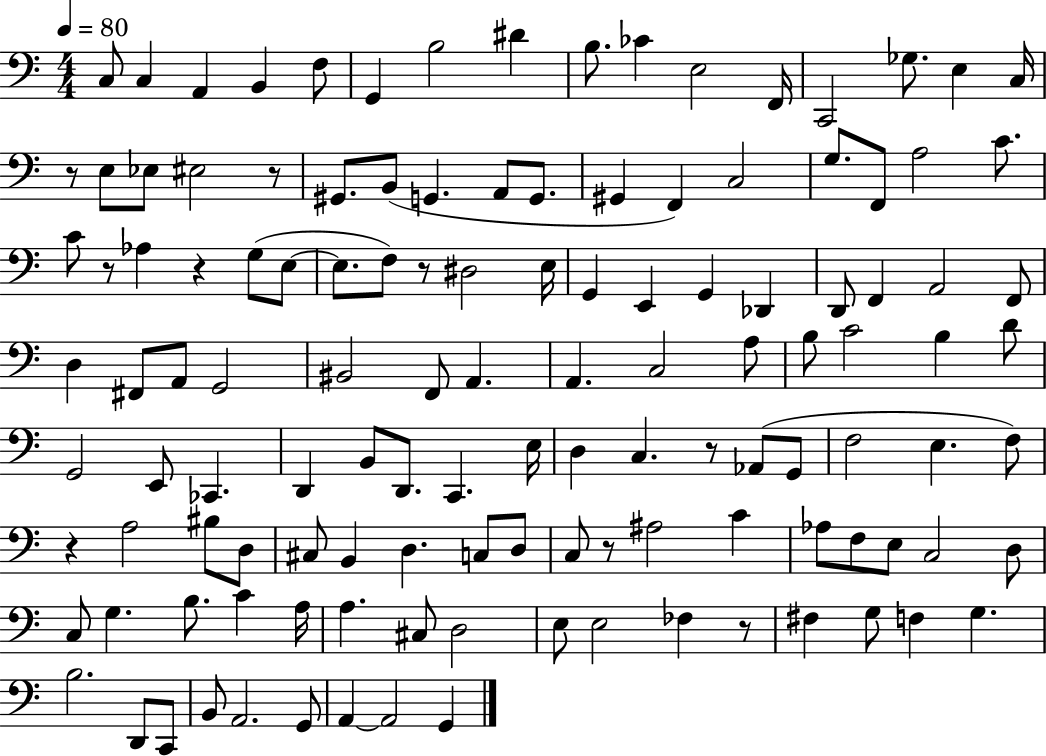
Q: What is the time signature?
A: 4/4